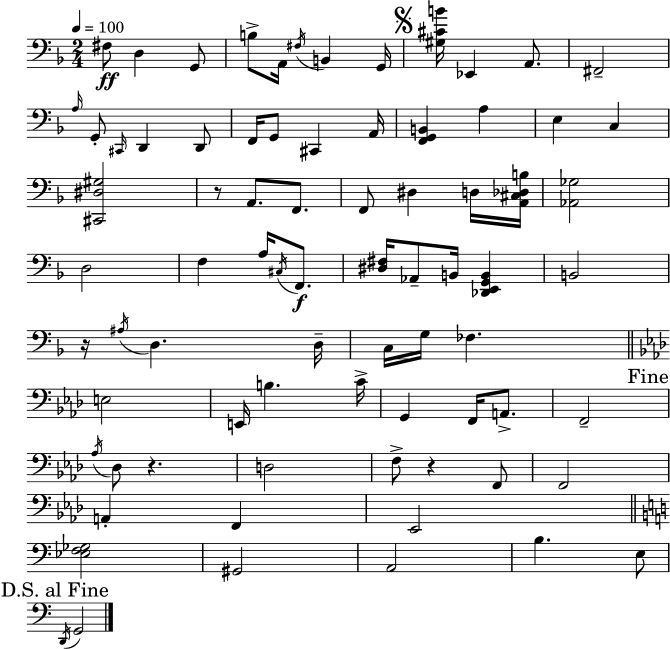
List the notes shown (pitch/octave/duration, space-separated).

F#3/e D3/q G2/e B3/e A2/s {F#3/s} B2/q G2/s [G#3,C#4,B4]/s Eb2/q A2/e. F#2/h {A3/s} G2/e {C#2/s} D2/q D2/e F2/s G2/e C#2/q A2/s [F2,G2,B2]/q A3/q E3/q C3/q [C#2,D#3,G#3]/h R/e A2/e. F2/e. F2/e D#3/q D3/s [A2,C#3,Db3,B3]/s [Ab2,Gb3]/h D3/h F3/q A3/s {C#3/s} F2/e. [D#3,F#3]/s Ab2/e B2/s [Db2,E2,G2,B2]/q B2/h R/s {A#3/s} D3/q. D3/s C3/s G3/s Fb3/q. E3/h E2/s B3/q. C4/s G2/q F2/s A2/e. F2/h {Ab3/s} Db3/e R/q. D3/h F3/e R/q F2/e F2/h A2/q F2/q Eb2/h [Eb3,F3,Gb3]/h G#2/h A2/h B3/q. E3/e {D2/s} G2/h